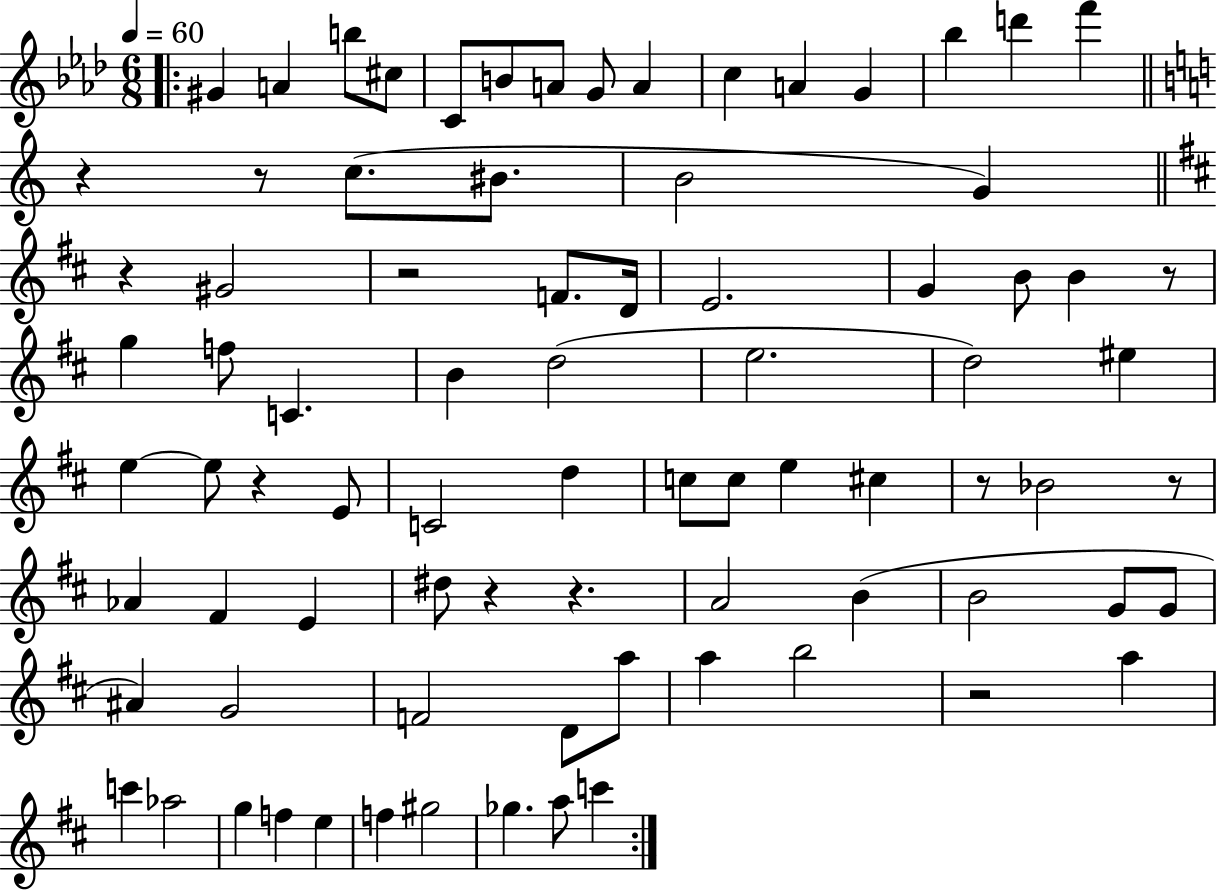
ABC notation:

X:1
T:
M:6/8
L:1/8
Q:1/4=60
K:Ab
|: ^G2 =A2 =b ^c | C =B =A G =A2 | c2 =A2 G2 | b2 =d'2 f'2 ||
K:C
z2 z (c3/2 ^B3/2 | B4 G2) ||
K:Bm
z2 ^G4 | z4 =F3/2 D/2 | E6 | G2 B B2 z |
g2 =f =C3 | B2 (d4 | e6 | d4) ^e2 |
e2- e z2 E | =C4 d2 | =c =c e2 ^c2 | z _B4 z |
_A2 F2 E2 | ^d z2 z3 | A4 (B2 | B4 G G |
^A2) G4 | =F4 D a | a2 b4 | z4 a2 |
=c'2 _a4 | g2 =f2 e2 | =f2 ^g4 | _g3 a =c'2 :|